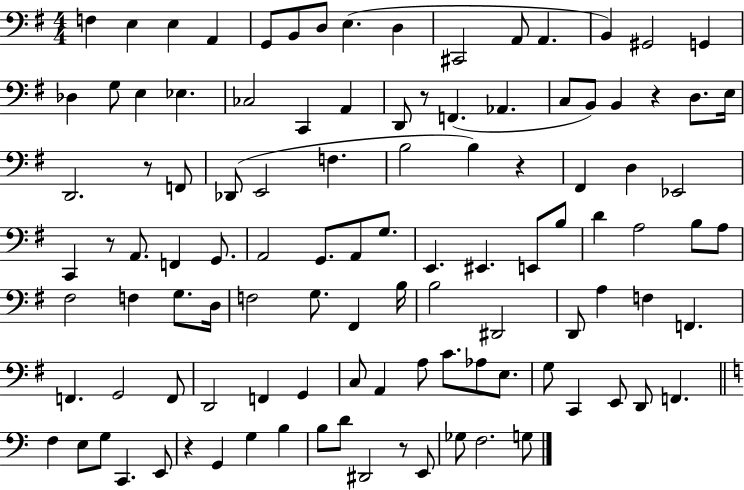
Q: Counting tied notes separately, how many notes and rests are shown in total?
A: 109